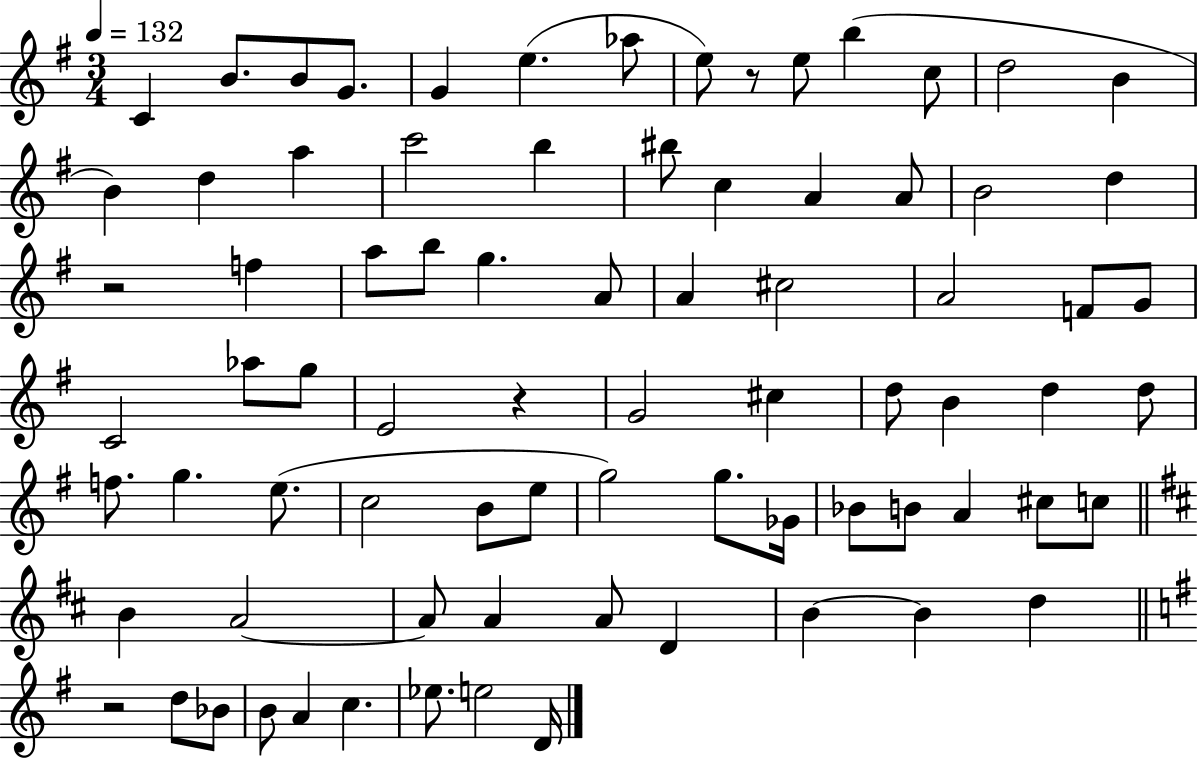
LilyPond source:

{
  \clef treble
  \numericTimeSignature
  \time 3/4
  \key g \major
  \tempo 4 = 132
  c'4 b'8. b'8 g'8. | g'4 e''4.( aes''8 | e''8) r8 e''8 b''4( c''8 | d''2 b'4 | \break b'4) d''4 a''4 | c'''2 b''4 | bis''8 c''4 a'4 a'8 | b'2 d''4 | \break r2 f''4 | a''8 b''8 g''4. a'8 | a'4 cis''2 | a'2 f'8 g'8 | \break c'2 aes''8 g''8 | e'2 r4 | g'2 cis''4 | d''8 b'4 d''4 d''8 | \break f''8. g''4. e''8.( | c''2 b'8 e''8 | g''2) g''8. ges'16 | bes'8 b'8 a'4 cis''8 c''8 | \break \bar "||" \break \key d \major b'4 a'2~ | a'8 a'4 a'8 d'4 | b'4~ b'4 d''4 | \bar "||" \break \key g \major r2 d''8 bes'8 | b'8 a'4 c''4. | ees''8. e''2 d'16 | \bar "|."
}